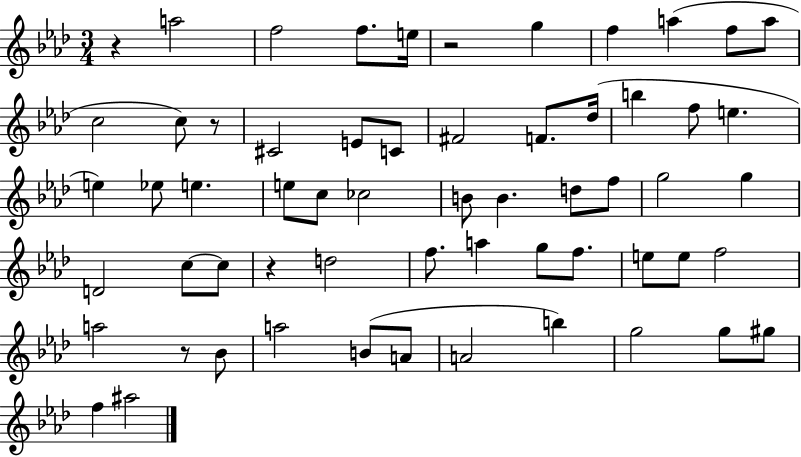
R/q A5/h F5/h F5/e. E5/s R/h G5/q F5/q A5/q F5/e A5/e C5/h C5/e R/e C#4/h E4/e C4/e F#4/h F4/e. Db5/s B5/q F5/e E5/q. E5/q Eb5/e E5/q. E5/e C5/e Cb5/h B4/e B4/q. D5/e F5/e G5/h G5/q D4/h C5/e C5/e R/q D5/h F5/e. A5/q G5/e F5/e. E5/e E5/e F5/h A5/h R/e Bb4/e A5/h B4/e A4/e A4/h B5/q G5/h G5/e G#5/e F5/q A#5/h